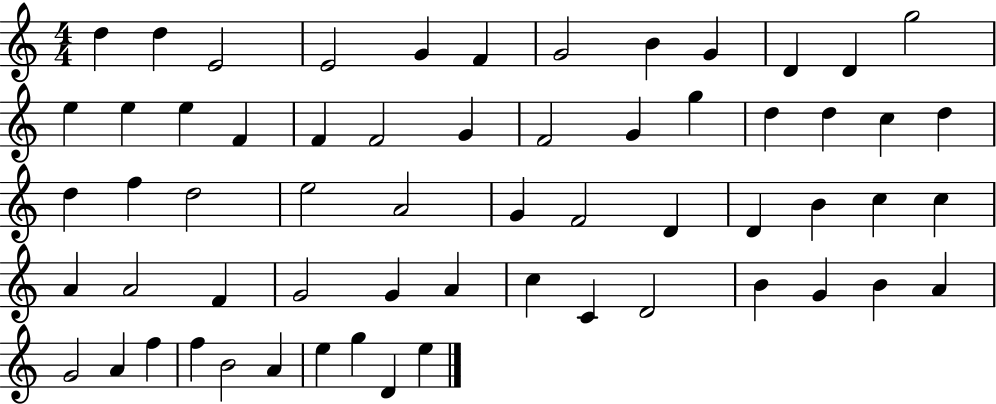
D5/q D5/q E4/h E4/h G4/q F4/q G4/h B4/q G4/q D4/q D4/q G5/h E5/q E5/q E5/q F4/q F4/q F4/h G4/q F4/h G4/q G5/q D5/q D5/q C5/q D5/q D5/q F5/q D5/h E5/h A4/h G4/q F4/h D4/q D4/q B4/q C5/q C5/q A4/q A4/h F4/q G4/h G4/q A4/q C5/q C4/q D4/h B4/q G4/q B4/q A4/q G4/h A4/q F5/q F5/q B4/h A4/q E5/q G5/q D4/q E5/q